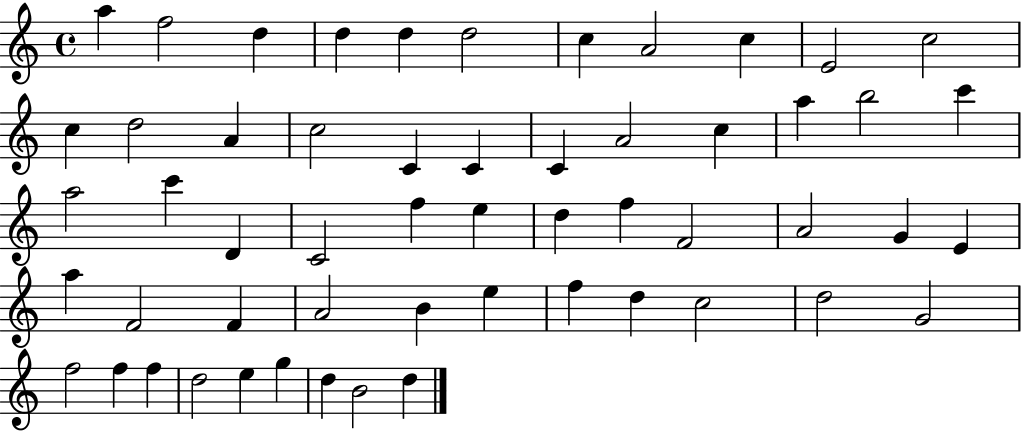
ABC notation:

X:1
T:
M:C
L:1/8
K:C
a2 f4 d2 | d2 d2 d4 | c2 A4 c2 | E4 c4 |
c2 d4 A2 | c4 C2 C2 | C2 A4 c2 | a2 b4 c'2 |
a4 c'2 D2 | C4 f2 e2 | d2 f2 F4 | A4 G2 E2 |
a2 F4 F2 | A4 B2 e2 | f2 d2 c4 | d4 G4 |
f4 f2 f2 | d4 e2 g2 | d2 B4 d2 |]